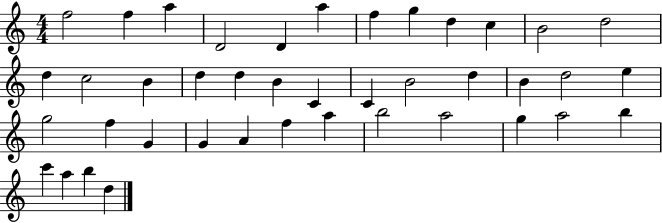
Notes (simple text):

F5/h F5/q A5/q D4/h D4/q A5/q F5/q G5/q D5/q C5/q B4/h D5/h D5/q C5/h B4/q D5/q D5/q B4/q C4/q C4/q B4/h D5/q B4/q D5/h E5/q G5/h F5/q G4/q G4/q A4/q F5/q A5/q B5/h A5/h G5/q A5/h B5/q C6/q A5/q B5/q D5/q